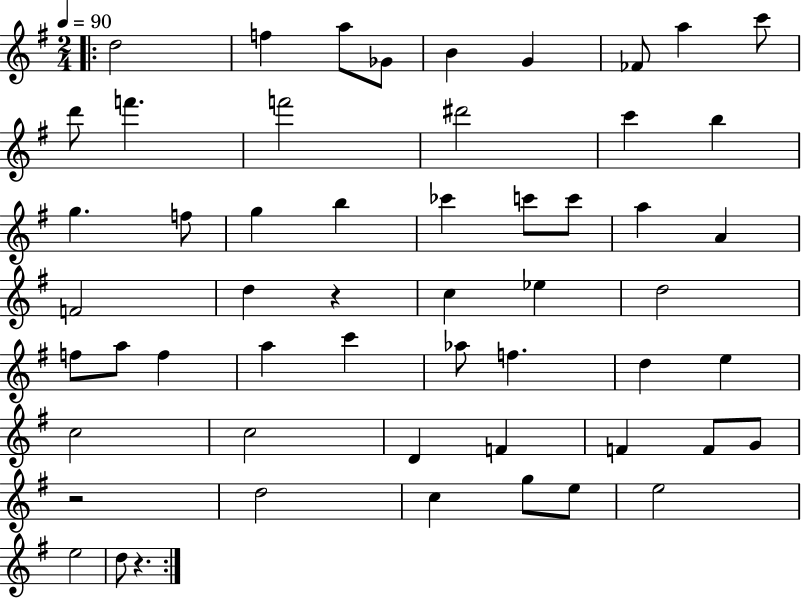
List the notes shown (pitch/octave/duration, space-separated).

D5/h F5/q A5/e Gb4/e B4/q G4/q Fb4/e A5/q C6/e D6/e F6/q. F6/h D#6/h C6/q B5/q G5/q. F5/e G5/q B5/q Cb6/q C6/e C6/e A5/q A4/q F4/h D5/q R/q C5/q Eb5/q D5/h F5/e A5/e F5/q A5/q C6/q Ab5/e F5/q. D5/q E5/q C5/h C5/h D4/q F4/q F4/q F4/e G4/e R/h D5/h C5/q G5/e E5/e E5/h E5/h D5/e R/q.